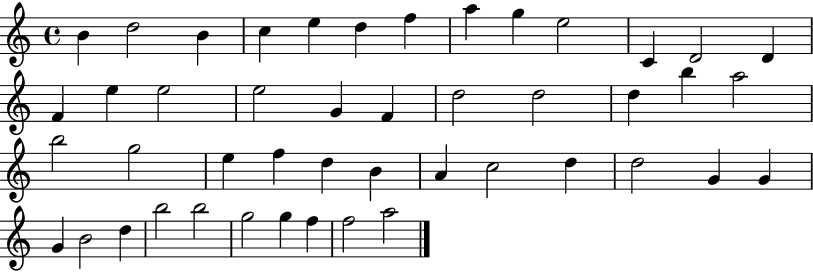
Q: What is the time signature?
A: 4/4